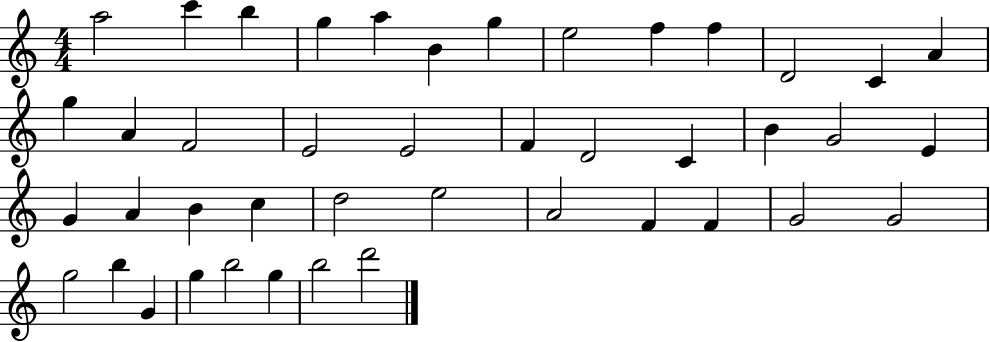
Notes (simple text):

A5/h C6/q B5/q G5/q A5/q B4/q G5/q E5/h F5/q F5/q D4/h C4/q A4/q G5/q A4/q F4/h E4/h E4/h F4/q D4/h C4/q B4/q G4/h E4/q G4/q A4/q B4/q C5/q D5/h E5/h A4/h F4/q F4/q G4/h G4/h G5/h B5/q G4/q G5/q B5/h G5/q B5/h D6/h